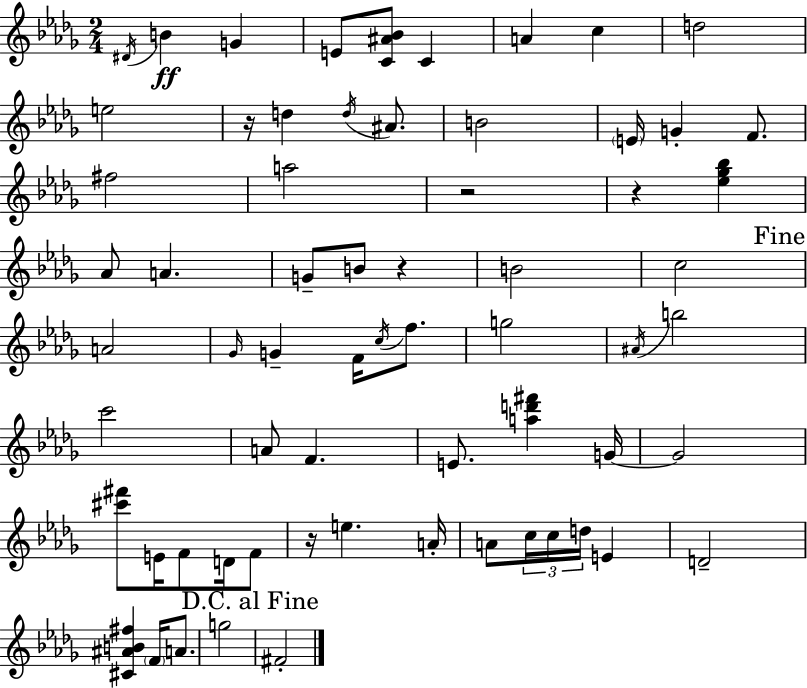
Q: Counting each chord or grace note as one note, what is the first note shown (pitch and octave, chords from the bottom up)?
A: D#4